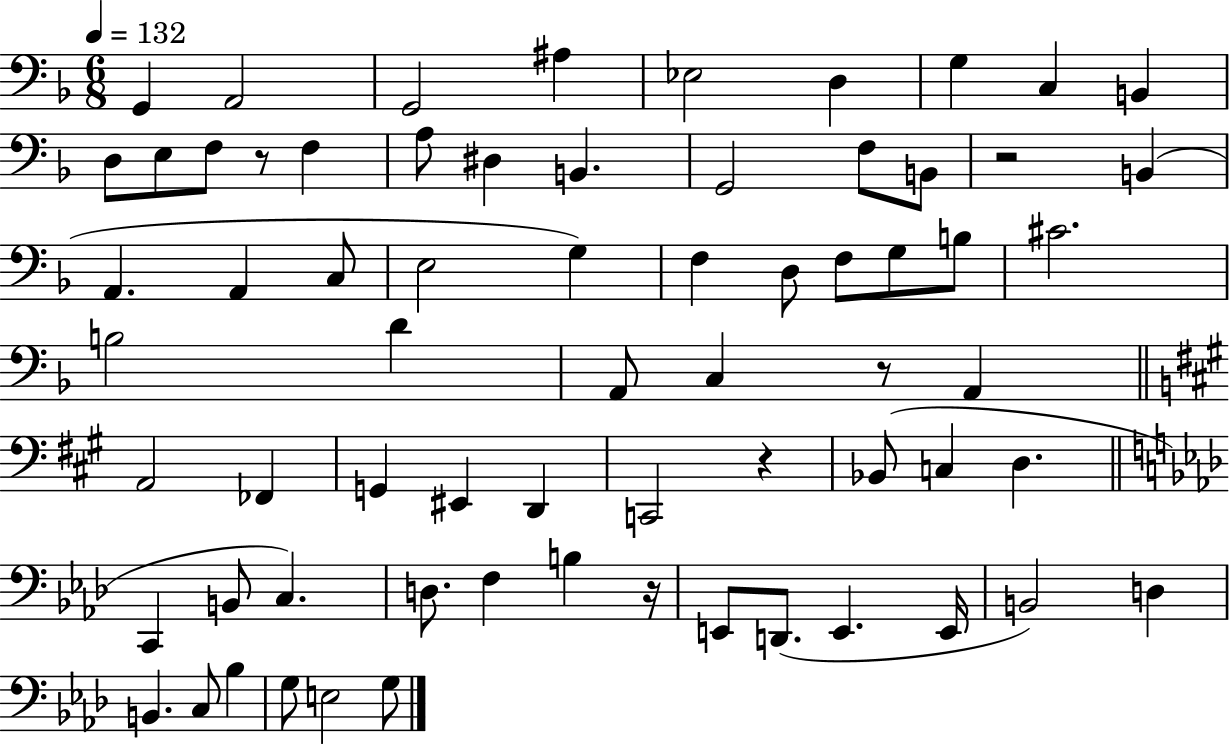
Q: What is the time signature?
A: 6/8